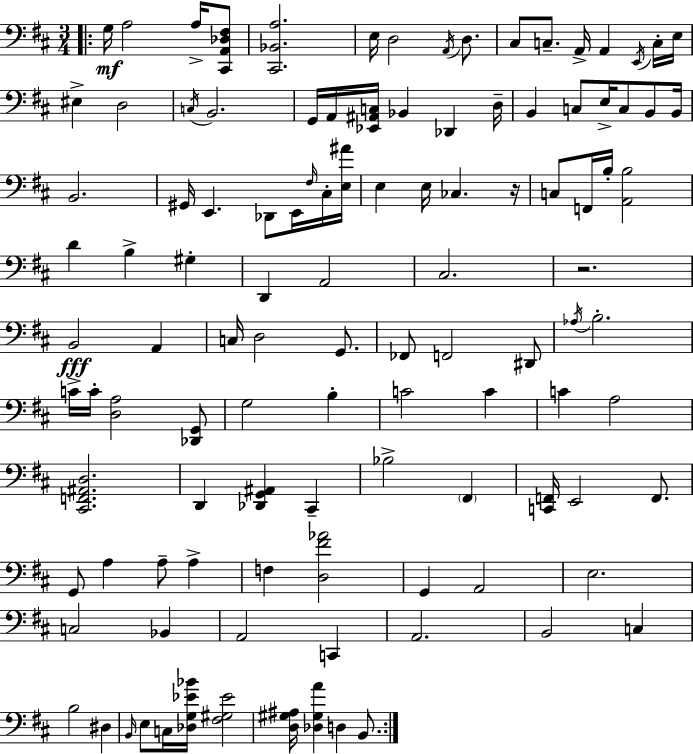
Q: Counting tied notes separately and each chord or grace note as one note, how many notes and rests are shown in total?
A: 111